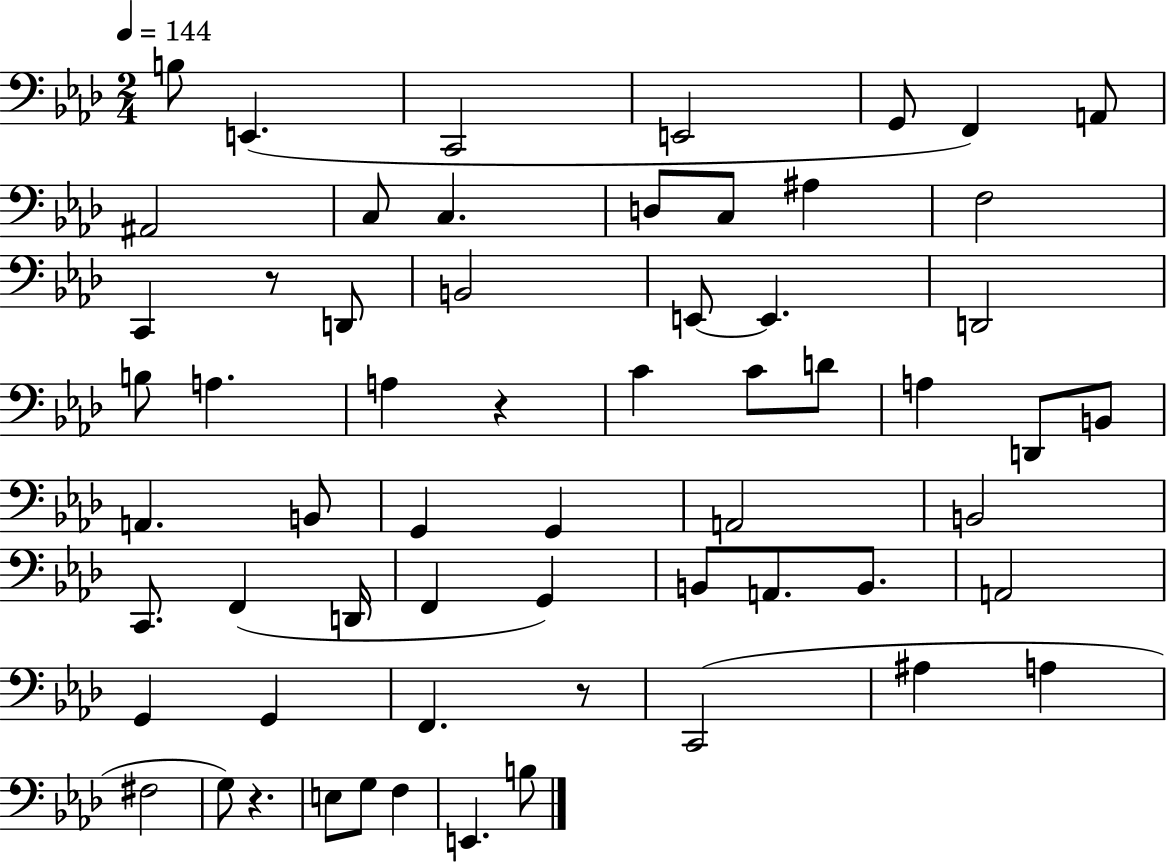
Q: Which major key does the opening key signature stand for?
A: Ab major